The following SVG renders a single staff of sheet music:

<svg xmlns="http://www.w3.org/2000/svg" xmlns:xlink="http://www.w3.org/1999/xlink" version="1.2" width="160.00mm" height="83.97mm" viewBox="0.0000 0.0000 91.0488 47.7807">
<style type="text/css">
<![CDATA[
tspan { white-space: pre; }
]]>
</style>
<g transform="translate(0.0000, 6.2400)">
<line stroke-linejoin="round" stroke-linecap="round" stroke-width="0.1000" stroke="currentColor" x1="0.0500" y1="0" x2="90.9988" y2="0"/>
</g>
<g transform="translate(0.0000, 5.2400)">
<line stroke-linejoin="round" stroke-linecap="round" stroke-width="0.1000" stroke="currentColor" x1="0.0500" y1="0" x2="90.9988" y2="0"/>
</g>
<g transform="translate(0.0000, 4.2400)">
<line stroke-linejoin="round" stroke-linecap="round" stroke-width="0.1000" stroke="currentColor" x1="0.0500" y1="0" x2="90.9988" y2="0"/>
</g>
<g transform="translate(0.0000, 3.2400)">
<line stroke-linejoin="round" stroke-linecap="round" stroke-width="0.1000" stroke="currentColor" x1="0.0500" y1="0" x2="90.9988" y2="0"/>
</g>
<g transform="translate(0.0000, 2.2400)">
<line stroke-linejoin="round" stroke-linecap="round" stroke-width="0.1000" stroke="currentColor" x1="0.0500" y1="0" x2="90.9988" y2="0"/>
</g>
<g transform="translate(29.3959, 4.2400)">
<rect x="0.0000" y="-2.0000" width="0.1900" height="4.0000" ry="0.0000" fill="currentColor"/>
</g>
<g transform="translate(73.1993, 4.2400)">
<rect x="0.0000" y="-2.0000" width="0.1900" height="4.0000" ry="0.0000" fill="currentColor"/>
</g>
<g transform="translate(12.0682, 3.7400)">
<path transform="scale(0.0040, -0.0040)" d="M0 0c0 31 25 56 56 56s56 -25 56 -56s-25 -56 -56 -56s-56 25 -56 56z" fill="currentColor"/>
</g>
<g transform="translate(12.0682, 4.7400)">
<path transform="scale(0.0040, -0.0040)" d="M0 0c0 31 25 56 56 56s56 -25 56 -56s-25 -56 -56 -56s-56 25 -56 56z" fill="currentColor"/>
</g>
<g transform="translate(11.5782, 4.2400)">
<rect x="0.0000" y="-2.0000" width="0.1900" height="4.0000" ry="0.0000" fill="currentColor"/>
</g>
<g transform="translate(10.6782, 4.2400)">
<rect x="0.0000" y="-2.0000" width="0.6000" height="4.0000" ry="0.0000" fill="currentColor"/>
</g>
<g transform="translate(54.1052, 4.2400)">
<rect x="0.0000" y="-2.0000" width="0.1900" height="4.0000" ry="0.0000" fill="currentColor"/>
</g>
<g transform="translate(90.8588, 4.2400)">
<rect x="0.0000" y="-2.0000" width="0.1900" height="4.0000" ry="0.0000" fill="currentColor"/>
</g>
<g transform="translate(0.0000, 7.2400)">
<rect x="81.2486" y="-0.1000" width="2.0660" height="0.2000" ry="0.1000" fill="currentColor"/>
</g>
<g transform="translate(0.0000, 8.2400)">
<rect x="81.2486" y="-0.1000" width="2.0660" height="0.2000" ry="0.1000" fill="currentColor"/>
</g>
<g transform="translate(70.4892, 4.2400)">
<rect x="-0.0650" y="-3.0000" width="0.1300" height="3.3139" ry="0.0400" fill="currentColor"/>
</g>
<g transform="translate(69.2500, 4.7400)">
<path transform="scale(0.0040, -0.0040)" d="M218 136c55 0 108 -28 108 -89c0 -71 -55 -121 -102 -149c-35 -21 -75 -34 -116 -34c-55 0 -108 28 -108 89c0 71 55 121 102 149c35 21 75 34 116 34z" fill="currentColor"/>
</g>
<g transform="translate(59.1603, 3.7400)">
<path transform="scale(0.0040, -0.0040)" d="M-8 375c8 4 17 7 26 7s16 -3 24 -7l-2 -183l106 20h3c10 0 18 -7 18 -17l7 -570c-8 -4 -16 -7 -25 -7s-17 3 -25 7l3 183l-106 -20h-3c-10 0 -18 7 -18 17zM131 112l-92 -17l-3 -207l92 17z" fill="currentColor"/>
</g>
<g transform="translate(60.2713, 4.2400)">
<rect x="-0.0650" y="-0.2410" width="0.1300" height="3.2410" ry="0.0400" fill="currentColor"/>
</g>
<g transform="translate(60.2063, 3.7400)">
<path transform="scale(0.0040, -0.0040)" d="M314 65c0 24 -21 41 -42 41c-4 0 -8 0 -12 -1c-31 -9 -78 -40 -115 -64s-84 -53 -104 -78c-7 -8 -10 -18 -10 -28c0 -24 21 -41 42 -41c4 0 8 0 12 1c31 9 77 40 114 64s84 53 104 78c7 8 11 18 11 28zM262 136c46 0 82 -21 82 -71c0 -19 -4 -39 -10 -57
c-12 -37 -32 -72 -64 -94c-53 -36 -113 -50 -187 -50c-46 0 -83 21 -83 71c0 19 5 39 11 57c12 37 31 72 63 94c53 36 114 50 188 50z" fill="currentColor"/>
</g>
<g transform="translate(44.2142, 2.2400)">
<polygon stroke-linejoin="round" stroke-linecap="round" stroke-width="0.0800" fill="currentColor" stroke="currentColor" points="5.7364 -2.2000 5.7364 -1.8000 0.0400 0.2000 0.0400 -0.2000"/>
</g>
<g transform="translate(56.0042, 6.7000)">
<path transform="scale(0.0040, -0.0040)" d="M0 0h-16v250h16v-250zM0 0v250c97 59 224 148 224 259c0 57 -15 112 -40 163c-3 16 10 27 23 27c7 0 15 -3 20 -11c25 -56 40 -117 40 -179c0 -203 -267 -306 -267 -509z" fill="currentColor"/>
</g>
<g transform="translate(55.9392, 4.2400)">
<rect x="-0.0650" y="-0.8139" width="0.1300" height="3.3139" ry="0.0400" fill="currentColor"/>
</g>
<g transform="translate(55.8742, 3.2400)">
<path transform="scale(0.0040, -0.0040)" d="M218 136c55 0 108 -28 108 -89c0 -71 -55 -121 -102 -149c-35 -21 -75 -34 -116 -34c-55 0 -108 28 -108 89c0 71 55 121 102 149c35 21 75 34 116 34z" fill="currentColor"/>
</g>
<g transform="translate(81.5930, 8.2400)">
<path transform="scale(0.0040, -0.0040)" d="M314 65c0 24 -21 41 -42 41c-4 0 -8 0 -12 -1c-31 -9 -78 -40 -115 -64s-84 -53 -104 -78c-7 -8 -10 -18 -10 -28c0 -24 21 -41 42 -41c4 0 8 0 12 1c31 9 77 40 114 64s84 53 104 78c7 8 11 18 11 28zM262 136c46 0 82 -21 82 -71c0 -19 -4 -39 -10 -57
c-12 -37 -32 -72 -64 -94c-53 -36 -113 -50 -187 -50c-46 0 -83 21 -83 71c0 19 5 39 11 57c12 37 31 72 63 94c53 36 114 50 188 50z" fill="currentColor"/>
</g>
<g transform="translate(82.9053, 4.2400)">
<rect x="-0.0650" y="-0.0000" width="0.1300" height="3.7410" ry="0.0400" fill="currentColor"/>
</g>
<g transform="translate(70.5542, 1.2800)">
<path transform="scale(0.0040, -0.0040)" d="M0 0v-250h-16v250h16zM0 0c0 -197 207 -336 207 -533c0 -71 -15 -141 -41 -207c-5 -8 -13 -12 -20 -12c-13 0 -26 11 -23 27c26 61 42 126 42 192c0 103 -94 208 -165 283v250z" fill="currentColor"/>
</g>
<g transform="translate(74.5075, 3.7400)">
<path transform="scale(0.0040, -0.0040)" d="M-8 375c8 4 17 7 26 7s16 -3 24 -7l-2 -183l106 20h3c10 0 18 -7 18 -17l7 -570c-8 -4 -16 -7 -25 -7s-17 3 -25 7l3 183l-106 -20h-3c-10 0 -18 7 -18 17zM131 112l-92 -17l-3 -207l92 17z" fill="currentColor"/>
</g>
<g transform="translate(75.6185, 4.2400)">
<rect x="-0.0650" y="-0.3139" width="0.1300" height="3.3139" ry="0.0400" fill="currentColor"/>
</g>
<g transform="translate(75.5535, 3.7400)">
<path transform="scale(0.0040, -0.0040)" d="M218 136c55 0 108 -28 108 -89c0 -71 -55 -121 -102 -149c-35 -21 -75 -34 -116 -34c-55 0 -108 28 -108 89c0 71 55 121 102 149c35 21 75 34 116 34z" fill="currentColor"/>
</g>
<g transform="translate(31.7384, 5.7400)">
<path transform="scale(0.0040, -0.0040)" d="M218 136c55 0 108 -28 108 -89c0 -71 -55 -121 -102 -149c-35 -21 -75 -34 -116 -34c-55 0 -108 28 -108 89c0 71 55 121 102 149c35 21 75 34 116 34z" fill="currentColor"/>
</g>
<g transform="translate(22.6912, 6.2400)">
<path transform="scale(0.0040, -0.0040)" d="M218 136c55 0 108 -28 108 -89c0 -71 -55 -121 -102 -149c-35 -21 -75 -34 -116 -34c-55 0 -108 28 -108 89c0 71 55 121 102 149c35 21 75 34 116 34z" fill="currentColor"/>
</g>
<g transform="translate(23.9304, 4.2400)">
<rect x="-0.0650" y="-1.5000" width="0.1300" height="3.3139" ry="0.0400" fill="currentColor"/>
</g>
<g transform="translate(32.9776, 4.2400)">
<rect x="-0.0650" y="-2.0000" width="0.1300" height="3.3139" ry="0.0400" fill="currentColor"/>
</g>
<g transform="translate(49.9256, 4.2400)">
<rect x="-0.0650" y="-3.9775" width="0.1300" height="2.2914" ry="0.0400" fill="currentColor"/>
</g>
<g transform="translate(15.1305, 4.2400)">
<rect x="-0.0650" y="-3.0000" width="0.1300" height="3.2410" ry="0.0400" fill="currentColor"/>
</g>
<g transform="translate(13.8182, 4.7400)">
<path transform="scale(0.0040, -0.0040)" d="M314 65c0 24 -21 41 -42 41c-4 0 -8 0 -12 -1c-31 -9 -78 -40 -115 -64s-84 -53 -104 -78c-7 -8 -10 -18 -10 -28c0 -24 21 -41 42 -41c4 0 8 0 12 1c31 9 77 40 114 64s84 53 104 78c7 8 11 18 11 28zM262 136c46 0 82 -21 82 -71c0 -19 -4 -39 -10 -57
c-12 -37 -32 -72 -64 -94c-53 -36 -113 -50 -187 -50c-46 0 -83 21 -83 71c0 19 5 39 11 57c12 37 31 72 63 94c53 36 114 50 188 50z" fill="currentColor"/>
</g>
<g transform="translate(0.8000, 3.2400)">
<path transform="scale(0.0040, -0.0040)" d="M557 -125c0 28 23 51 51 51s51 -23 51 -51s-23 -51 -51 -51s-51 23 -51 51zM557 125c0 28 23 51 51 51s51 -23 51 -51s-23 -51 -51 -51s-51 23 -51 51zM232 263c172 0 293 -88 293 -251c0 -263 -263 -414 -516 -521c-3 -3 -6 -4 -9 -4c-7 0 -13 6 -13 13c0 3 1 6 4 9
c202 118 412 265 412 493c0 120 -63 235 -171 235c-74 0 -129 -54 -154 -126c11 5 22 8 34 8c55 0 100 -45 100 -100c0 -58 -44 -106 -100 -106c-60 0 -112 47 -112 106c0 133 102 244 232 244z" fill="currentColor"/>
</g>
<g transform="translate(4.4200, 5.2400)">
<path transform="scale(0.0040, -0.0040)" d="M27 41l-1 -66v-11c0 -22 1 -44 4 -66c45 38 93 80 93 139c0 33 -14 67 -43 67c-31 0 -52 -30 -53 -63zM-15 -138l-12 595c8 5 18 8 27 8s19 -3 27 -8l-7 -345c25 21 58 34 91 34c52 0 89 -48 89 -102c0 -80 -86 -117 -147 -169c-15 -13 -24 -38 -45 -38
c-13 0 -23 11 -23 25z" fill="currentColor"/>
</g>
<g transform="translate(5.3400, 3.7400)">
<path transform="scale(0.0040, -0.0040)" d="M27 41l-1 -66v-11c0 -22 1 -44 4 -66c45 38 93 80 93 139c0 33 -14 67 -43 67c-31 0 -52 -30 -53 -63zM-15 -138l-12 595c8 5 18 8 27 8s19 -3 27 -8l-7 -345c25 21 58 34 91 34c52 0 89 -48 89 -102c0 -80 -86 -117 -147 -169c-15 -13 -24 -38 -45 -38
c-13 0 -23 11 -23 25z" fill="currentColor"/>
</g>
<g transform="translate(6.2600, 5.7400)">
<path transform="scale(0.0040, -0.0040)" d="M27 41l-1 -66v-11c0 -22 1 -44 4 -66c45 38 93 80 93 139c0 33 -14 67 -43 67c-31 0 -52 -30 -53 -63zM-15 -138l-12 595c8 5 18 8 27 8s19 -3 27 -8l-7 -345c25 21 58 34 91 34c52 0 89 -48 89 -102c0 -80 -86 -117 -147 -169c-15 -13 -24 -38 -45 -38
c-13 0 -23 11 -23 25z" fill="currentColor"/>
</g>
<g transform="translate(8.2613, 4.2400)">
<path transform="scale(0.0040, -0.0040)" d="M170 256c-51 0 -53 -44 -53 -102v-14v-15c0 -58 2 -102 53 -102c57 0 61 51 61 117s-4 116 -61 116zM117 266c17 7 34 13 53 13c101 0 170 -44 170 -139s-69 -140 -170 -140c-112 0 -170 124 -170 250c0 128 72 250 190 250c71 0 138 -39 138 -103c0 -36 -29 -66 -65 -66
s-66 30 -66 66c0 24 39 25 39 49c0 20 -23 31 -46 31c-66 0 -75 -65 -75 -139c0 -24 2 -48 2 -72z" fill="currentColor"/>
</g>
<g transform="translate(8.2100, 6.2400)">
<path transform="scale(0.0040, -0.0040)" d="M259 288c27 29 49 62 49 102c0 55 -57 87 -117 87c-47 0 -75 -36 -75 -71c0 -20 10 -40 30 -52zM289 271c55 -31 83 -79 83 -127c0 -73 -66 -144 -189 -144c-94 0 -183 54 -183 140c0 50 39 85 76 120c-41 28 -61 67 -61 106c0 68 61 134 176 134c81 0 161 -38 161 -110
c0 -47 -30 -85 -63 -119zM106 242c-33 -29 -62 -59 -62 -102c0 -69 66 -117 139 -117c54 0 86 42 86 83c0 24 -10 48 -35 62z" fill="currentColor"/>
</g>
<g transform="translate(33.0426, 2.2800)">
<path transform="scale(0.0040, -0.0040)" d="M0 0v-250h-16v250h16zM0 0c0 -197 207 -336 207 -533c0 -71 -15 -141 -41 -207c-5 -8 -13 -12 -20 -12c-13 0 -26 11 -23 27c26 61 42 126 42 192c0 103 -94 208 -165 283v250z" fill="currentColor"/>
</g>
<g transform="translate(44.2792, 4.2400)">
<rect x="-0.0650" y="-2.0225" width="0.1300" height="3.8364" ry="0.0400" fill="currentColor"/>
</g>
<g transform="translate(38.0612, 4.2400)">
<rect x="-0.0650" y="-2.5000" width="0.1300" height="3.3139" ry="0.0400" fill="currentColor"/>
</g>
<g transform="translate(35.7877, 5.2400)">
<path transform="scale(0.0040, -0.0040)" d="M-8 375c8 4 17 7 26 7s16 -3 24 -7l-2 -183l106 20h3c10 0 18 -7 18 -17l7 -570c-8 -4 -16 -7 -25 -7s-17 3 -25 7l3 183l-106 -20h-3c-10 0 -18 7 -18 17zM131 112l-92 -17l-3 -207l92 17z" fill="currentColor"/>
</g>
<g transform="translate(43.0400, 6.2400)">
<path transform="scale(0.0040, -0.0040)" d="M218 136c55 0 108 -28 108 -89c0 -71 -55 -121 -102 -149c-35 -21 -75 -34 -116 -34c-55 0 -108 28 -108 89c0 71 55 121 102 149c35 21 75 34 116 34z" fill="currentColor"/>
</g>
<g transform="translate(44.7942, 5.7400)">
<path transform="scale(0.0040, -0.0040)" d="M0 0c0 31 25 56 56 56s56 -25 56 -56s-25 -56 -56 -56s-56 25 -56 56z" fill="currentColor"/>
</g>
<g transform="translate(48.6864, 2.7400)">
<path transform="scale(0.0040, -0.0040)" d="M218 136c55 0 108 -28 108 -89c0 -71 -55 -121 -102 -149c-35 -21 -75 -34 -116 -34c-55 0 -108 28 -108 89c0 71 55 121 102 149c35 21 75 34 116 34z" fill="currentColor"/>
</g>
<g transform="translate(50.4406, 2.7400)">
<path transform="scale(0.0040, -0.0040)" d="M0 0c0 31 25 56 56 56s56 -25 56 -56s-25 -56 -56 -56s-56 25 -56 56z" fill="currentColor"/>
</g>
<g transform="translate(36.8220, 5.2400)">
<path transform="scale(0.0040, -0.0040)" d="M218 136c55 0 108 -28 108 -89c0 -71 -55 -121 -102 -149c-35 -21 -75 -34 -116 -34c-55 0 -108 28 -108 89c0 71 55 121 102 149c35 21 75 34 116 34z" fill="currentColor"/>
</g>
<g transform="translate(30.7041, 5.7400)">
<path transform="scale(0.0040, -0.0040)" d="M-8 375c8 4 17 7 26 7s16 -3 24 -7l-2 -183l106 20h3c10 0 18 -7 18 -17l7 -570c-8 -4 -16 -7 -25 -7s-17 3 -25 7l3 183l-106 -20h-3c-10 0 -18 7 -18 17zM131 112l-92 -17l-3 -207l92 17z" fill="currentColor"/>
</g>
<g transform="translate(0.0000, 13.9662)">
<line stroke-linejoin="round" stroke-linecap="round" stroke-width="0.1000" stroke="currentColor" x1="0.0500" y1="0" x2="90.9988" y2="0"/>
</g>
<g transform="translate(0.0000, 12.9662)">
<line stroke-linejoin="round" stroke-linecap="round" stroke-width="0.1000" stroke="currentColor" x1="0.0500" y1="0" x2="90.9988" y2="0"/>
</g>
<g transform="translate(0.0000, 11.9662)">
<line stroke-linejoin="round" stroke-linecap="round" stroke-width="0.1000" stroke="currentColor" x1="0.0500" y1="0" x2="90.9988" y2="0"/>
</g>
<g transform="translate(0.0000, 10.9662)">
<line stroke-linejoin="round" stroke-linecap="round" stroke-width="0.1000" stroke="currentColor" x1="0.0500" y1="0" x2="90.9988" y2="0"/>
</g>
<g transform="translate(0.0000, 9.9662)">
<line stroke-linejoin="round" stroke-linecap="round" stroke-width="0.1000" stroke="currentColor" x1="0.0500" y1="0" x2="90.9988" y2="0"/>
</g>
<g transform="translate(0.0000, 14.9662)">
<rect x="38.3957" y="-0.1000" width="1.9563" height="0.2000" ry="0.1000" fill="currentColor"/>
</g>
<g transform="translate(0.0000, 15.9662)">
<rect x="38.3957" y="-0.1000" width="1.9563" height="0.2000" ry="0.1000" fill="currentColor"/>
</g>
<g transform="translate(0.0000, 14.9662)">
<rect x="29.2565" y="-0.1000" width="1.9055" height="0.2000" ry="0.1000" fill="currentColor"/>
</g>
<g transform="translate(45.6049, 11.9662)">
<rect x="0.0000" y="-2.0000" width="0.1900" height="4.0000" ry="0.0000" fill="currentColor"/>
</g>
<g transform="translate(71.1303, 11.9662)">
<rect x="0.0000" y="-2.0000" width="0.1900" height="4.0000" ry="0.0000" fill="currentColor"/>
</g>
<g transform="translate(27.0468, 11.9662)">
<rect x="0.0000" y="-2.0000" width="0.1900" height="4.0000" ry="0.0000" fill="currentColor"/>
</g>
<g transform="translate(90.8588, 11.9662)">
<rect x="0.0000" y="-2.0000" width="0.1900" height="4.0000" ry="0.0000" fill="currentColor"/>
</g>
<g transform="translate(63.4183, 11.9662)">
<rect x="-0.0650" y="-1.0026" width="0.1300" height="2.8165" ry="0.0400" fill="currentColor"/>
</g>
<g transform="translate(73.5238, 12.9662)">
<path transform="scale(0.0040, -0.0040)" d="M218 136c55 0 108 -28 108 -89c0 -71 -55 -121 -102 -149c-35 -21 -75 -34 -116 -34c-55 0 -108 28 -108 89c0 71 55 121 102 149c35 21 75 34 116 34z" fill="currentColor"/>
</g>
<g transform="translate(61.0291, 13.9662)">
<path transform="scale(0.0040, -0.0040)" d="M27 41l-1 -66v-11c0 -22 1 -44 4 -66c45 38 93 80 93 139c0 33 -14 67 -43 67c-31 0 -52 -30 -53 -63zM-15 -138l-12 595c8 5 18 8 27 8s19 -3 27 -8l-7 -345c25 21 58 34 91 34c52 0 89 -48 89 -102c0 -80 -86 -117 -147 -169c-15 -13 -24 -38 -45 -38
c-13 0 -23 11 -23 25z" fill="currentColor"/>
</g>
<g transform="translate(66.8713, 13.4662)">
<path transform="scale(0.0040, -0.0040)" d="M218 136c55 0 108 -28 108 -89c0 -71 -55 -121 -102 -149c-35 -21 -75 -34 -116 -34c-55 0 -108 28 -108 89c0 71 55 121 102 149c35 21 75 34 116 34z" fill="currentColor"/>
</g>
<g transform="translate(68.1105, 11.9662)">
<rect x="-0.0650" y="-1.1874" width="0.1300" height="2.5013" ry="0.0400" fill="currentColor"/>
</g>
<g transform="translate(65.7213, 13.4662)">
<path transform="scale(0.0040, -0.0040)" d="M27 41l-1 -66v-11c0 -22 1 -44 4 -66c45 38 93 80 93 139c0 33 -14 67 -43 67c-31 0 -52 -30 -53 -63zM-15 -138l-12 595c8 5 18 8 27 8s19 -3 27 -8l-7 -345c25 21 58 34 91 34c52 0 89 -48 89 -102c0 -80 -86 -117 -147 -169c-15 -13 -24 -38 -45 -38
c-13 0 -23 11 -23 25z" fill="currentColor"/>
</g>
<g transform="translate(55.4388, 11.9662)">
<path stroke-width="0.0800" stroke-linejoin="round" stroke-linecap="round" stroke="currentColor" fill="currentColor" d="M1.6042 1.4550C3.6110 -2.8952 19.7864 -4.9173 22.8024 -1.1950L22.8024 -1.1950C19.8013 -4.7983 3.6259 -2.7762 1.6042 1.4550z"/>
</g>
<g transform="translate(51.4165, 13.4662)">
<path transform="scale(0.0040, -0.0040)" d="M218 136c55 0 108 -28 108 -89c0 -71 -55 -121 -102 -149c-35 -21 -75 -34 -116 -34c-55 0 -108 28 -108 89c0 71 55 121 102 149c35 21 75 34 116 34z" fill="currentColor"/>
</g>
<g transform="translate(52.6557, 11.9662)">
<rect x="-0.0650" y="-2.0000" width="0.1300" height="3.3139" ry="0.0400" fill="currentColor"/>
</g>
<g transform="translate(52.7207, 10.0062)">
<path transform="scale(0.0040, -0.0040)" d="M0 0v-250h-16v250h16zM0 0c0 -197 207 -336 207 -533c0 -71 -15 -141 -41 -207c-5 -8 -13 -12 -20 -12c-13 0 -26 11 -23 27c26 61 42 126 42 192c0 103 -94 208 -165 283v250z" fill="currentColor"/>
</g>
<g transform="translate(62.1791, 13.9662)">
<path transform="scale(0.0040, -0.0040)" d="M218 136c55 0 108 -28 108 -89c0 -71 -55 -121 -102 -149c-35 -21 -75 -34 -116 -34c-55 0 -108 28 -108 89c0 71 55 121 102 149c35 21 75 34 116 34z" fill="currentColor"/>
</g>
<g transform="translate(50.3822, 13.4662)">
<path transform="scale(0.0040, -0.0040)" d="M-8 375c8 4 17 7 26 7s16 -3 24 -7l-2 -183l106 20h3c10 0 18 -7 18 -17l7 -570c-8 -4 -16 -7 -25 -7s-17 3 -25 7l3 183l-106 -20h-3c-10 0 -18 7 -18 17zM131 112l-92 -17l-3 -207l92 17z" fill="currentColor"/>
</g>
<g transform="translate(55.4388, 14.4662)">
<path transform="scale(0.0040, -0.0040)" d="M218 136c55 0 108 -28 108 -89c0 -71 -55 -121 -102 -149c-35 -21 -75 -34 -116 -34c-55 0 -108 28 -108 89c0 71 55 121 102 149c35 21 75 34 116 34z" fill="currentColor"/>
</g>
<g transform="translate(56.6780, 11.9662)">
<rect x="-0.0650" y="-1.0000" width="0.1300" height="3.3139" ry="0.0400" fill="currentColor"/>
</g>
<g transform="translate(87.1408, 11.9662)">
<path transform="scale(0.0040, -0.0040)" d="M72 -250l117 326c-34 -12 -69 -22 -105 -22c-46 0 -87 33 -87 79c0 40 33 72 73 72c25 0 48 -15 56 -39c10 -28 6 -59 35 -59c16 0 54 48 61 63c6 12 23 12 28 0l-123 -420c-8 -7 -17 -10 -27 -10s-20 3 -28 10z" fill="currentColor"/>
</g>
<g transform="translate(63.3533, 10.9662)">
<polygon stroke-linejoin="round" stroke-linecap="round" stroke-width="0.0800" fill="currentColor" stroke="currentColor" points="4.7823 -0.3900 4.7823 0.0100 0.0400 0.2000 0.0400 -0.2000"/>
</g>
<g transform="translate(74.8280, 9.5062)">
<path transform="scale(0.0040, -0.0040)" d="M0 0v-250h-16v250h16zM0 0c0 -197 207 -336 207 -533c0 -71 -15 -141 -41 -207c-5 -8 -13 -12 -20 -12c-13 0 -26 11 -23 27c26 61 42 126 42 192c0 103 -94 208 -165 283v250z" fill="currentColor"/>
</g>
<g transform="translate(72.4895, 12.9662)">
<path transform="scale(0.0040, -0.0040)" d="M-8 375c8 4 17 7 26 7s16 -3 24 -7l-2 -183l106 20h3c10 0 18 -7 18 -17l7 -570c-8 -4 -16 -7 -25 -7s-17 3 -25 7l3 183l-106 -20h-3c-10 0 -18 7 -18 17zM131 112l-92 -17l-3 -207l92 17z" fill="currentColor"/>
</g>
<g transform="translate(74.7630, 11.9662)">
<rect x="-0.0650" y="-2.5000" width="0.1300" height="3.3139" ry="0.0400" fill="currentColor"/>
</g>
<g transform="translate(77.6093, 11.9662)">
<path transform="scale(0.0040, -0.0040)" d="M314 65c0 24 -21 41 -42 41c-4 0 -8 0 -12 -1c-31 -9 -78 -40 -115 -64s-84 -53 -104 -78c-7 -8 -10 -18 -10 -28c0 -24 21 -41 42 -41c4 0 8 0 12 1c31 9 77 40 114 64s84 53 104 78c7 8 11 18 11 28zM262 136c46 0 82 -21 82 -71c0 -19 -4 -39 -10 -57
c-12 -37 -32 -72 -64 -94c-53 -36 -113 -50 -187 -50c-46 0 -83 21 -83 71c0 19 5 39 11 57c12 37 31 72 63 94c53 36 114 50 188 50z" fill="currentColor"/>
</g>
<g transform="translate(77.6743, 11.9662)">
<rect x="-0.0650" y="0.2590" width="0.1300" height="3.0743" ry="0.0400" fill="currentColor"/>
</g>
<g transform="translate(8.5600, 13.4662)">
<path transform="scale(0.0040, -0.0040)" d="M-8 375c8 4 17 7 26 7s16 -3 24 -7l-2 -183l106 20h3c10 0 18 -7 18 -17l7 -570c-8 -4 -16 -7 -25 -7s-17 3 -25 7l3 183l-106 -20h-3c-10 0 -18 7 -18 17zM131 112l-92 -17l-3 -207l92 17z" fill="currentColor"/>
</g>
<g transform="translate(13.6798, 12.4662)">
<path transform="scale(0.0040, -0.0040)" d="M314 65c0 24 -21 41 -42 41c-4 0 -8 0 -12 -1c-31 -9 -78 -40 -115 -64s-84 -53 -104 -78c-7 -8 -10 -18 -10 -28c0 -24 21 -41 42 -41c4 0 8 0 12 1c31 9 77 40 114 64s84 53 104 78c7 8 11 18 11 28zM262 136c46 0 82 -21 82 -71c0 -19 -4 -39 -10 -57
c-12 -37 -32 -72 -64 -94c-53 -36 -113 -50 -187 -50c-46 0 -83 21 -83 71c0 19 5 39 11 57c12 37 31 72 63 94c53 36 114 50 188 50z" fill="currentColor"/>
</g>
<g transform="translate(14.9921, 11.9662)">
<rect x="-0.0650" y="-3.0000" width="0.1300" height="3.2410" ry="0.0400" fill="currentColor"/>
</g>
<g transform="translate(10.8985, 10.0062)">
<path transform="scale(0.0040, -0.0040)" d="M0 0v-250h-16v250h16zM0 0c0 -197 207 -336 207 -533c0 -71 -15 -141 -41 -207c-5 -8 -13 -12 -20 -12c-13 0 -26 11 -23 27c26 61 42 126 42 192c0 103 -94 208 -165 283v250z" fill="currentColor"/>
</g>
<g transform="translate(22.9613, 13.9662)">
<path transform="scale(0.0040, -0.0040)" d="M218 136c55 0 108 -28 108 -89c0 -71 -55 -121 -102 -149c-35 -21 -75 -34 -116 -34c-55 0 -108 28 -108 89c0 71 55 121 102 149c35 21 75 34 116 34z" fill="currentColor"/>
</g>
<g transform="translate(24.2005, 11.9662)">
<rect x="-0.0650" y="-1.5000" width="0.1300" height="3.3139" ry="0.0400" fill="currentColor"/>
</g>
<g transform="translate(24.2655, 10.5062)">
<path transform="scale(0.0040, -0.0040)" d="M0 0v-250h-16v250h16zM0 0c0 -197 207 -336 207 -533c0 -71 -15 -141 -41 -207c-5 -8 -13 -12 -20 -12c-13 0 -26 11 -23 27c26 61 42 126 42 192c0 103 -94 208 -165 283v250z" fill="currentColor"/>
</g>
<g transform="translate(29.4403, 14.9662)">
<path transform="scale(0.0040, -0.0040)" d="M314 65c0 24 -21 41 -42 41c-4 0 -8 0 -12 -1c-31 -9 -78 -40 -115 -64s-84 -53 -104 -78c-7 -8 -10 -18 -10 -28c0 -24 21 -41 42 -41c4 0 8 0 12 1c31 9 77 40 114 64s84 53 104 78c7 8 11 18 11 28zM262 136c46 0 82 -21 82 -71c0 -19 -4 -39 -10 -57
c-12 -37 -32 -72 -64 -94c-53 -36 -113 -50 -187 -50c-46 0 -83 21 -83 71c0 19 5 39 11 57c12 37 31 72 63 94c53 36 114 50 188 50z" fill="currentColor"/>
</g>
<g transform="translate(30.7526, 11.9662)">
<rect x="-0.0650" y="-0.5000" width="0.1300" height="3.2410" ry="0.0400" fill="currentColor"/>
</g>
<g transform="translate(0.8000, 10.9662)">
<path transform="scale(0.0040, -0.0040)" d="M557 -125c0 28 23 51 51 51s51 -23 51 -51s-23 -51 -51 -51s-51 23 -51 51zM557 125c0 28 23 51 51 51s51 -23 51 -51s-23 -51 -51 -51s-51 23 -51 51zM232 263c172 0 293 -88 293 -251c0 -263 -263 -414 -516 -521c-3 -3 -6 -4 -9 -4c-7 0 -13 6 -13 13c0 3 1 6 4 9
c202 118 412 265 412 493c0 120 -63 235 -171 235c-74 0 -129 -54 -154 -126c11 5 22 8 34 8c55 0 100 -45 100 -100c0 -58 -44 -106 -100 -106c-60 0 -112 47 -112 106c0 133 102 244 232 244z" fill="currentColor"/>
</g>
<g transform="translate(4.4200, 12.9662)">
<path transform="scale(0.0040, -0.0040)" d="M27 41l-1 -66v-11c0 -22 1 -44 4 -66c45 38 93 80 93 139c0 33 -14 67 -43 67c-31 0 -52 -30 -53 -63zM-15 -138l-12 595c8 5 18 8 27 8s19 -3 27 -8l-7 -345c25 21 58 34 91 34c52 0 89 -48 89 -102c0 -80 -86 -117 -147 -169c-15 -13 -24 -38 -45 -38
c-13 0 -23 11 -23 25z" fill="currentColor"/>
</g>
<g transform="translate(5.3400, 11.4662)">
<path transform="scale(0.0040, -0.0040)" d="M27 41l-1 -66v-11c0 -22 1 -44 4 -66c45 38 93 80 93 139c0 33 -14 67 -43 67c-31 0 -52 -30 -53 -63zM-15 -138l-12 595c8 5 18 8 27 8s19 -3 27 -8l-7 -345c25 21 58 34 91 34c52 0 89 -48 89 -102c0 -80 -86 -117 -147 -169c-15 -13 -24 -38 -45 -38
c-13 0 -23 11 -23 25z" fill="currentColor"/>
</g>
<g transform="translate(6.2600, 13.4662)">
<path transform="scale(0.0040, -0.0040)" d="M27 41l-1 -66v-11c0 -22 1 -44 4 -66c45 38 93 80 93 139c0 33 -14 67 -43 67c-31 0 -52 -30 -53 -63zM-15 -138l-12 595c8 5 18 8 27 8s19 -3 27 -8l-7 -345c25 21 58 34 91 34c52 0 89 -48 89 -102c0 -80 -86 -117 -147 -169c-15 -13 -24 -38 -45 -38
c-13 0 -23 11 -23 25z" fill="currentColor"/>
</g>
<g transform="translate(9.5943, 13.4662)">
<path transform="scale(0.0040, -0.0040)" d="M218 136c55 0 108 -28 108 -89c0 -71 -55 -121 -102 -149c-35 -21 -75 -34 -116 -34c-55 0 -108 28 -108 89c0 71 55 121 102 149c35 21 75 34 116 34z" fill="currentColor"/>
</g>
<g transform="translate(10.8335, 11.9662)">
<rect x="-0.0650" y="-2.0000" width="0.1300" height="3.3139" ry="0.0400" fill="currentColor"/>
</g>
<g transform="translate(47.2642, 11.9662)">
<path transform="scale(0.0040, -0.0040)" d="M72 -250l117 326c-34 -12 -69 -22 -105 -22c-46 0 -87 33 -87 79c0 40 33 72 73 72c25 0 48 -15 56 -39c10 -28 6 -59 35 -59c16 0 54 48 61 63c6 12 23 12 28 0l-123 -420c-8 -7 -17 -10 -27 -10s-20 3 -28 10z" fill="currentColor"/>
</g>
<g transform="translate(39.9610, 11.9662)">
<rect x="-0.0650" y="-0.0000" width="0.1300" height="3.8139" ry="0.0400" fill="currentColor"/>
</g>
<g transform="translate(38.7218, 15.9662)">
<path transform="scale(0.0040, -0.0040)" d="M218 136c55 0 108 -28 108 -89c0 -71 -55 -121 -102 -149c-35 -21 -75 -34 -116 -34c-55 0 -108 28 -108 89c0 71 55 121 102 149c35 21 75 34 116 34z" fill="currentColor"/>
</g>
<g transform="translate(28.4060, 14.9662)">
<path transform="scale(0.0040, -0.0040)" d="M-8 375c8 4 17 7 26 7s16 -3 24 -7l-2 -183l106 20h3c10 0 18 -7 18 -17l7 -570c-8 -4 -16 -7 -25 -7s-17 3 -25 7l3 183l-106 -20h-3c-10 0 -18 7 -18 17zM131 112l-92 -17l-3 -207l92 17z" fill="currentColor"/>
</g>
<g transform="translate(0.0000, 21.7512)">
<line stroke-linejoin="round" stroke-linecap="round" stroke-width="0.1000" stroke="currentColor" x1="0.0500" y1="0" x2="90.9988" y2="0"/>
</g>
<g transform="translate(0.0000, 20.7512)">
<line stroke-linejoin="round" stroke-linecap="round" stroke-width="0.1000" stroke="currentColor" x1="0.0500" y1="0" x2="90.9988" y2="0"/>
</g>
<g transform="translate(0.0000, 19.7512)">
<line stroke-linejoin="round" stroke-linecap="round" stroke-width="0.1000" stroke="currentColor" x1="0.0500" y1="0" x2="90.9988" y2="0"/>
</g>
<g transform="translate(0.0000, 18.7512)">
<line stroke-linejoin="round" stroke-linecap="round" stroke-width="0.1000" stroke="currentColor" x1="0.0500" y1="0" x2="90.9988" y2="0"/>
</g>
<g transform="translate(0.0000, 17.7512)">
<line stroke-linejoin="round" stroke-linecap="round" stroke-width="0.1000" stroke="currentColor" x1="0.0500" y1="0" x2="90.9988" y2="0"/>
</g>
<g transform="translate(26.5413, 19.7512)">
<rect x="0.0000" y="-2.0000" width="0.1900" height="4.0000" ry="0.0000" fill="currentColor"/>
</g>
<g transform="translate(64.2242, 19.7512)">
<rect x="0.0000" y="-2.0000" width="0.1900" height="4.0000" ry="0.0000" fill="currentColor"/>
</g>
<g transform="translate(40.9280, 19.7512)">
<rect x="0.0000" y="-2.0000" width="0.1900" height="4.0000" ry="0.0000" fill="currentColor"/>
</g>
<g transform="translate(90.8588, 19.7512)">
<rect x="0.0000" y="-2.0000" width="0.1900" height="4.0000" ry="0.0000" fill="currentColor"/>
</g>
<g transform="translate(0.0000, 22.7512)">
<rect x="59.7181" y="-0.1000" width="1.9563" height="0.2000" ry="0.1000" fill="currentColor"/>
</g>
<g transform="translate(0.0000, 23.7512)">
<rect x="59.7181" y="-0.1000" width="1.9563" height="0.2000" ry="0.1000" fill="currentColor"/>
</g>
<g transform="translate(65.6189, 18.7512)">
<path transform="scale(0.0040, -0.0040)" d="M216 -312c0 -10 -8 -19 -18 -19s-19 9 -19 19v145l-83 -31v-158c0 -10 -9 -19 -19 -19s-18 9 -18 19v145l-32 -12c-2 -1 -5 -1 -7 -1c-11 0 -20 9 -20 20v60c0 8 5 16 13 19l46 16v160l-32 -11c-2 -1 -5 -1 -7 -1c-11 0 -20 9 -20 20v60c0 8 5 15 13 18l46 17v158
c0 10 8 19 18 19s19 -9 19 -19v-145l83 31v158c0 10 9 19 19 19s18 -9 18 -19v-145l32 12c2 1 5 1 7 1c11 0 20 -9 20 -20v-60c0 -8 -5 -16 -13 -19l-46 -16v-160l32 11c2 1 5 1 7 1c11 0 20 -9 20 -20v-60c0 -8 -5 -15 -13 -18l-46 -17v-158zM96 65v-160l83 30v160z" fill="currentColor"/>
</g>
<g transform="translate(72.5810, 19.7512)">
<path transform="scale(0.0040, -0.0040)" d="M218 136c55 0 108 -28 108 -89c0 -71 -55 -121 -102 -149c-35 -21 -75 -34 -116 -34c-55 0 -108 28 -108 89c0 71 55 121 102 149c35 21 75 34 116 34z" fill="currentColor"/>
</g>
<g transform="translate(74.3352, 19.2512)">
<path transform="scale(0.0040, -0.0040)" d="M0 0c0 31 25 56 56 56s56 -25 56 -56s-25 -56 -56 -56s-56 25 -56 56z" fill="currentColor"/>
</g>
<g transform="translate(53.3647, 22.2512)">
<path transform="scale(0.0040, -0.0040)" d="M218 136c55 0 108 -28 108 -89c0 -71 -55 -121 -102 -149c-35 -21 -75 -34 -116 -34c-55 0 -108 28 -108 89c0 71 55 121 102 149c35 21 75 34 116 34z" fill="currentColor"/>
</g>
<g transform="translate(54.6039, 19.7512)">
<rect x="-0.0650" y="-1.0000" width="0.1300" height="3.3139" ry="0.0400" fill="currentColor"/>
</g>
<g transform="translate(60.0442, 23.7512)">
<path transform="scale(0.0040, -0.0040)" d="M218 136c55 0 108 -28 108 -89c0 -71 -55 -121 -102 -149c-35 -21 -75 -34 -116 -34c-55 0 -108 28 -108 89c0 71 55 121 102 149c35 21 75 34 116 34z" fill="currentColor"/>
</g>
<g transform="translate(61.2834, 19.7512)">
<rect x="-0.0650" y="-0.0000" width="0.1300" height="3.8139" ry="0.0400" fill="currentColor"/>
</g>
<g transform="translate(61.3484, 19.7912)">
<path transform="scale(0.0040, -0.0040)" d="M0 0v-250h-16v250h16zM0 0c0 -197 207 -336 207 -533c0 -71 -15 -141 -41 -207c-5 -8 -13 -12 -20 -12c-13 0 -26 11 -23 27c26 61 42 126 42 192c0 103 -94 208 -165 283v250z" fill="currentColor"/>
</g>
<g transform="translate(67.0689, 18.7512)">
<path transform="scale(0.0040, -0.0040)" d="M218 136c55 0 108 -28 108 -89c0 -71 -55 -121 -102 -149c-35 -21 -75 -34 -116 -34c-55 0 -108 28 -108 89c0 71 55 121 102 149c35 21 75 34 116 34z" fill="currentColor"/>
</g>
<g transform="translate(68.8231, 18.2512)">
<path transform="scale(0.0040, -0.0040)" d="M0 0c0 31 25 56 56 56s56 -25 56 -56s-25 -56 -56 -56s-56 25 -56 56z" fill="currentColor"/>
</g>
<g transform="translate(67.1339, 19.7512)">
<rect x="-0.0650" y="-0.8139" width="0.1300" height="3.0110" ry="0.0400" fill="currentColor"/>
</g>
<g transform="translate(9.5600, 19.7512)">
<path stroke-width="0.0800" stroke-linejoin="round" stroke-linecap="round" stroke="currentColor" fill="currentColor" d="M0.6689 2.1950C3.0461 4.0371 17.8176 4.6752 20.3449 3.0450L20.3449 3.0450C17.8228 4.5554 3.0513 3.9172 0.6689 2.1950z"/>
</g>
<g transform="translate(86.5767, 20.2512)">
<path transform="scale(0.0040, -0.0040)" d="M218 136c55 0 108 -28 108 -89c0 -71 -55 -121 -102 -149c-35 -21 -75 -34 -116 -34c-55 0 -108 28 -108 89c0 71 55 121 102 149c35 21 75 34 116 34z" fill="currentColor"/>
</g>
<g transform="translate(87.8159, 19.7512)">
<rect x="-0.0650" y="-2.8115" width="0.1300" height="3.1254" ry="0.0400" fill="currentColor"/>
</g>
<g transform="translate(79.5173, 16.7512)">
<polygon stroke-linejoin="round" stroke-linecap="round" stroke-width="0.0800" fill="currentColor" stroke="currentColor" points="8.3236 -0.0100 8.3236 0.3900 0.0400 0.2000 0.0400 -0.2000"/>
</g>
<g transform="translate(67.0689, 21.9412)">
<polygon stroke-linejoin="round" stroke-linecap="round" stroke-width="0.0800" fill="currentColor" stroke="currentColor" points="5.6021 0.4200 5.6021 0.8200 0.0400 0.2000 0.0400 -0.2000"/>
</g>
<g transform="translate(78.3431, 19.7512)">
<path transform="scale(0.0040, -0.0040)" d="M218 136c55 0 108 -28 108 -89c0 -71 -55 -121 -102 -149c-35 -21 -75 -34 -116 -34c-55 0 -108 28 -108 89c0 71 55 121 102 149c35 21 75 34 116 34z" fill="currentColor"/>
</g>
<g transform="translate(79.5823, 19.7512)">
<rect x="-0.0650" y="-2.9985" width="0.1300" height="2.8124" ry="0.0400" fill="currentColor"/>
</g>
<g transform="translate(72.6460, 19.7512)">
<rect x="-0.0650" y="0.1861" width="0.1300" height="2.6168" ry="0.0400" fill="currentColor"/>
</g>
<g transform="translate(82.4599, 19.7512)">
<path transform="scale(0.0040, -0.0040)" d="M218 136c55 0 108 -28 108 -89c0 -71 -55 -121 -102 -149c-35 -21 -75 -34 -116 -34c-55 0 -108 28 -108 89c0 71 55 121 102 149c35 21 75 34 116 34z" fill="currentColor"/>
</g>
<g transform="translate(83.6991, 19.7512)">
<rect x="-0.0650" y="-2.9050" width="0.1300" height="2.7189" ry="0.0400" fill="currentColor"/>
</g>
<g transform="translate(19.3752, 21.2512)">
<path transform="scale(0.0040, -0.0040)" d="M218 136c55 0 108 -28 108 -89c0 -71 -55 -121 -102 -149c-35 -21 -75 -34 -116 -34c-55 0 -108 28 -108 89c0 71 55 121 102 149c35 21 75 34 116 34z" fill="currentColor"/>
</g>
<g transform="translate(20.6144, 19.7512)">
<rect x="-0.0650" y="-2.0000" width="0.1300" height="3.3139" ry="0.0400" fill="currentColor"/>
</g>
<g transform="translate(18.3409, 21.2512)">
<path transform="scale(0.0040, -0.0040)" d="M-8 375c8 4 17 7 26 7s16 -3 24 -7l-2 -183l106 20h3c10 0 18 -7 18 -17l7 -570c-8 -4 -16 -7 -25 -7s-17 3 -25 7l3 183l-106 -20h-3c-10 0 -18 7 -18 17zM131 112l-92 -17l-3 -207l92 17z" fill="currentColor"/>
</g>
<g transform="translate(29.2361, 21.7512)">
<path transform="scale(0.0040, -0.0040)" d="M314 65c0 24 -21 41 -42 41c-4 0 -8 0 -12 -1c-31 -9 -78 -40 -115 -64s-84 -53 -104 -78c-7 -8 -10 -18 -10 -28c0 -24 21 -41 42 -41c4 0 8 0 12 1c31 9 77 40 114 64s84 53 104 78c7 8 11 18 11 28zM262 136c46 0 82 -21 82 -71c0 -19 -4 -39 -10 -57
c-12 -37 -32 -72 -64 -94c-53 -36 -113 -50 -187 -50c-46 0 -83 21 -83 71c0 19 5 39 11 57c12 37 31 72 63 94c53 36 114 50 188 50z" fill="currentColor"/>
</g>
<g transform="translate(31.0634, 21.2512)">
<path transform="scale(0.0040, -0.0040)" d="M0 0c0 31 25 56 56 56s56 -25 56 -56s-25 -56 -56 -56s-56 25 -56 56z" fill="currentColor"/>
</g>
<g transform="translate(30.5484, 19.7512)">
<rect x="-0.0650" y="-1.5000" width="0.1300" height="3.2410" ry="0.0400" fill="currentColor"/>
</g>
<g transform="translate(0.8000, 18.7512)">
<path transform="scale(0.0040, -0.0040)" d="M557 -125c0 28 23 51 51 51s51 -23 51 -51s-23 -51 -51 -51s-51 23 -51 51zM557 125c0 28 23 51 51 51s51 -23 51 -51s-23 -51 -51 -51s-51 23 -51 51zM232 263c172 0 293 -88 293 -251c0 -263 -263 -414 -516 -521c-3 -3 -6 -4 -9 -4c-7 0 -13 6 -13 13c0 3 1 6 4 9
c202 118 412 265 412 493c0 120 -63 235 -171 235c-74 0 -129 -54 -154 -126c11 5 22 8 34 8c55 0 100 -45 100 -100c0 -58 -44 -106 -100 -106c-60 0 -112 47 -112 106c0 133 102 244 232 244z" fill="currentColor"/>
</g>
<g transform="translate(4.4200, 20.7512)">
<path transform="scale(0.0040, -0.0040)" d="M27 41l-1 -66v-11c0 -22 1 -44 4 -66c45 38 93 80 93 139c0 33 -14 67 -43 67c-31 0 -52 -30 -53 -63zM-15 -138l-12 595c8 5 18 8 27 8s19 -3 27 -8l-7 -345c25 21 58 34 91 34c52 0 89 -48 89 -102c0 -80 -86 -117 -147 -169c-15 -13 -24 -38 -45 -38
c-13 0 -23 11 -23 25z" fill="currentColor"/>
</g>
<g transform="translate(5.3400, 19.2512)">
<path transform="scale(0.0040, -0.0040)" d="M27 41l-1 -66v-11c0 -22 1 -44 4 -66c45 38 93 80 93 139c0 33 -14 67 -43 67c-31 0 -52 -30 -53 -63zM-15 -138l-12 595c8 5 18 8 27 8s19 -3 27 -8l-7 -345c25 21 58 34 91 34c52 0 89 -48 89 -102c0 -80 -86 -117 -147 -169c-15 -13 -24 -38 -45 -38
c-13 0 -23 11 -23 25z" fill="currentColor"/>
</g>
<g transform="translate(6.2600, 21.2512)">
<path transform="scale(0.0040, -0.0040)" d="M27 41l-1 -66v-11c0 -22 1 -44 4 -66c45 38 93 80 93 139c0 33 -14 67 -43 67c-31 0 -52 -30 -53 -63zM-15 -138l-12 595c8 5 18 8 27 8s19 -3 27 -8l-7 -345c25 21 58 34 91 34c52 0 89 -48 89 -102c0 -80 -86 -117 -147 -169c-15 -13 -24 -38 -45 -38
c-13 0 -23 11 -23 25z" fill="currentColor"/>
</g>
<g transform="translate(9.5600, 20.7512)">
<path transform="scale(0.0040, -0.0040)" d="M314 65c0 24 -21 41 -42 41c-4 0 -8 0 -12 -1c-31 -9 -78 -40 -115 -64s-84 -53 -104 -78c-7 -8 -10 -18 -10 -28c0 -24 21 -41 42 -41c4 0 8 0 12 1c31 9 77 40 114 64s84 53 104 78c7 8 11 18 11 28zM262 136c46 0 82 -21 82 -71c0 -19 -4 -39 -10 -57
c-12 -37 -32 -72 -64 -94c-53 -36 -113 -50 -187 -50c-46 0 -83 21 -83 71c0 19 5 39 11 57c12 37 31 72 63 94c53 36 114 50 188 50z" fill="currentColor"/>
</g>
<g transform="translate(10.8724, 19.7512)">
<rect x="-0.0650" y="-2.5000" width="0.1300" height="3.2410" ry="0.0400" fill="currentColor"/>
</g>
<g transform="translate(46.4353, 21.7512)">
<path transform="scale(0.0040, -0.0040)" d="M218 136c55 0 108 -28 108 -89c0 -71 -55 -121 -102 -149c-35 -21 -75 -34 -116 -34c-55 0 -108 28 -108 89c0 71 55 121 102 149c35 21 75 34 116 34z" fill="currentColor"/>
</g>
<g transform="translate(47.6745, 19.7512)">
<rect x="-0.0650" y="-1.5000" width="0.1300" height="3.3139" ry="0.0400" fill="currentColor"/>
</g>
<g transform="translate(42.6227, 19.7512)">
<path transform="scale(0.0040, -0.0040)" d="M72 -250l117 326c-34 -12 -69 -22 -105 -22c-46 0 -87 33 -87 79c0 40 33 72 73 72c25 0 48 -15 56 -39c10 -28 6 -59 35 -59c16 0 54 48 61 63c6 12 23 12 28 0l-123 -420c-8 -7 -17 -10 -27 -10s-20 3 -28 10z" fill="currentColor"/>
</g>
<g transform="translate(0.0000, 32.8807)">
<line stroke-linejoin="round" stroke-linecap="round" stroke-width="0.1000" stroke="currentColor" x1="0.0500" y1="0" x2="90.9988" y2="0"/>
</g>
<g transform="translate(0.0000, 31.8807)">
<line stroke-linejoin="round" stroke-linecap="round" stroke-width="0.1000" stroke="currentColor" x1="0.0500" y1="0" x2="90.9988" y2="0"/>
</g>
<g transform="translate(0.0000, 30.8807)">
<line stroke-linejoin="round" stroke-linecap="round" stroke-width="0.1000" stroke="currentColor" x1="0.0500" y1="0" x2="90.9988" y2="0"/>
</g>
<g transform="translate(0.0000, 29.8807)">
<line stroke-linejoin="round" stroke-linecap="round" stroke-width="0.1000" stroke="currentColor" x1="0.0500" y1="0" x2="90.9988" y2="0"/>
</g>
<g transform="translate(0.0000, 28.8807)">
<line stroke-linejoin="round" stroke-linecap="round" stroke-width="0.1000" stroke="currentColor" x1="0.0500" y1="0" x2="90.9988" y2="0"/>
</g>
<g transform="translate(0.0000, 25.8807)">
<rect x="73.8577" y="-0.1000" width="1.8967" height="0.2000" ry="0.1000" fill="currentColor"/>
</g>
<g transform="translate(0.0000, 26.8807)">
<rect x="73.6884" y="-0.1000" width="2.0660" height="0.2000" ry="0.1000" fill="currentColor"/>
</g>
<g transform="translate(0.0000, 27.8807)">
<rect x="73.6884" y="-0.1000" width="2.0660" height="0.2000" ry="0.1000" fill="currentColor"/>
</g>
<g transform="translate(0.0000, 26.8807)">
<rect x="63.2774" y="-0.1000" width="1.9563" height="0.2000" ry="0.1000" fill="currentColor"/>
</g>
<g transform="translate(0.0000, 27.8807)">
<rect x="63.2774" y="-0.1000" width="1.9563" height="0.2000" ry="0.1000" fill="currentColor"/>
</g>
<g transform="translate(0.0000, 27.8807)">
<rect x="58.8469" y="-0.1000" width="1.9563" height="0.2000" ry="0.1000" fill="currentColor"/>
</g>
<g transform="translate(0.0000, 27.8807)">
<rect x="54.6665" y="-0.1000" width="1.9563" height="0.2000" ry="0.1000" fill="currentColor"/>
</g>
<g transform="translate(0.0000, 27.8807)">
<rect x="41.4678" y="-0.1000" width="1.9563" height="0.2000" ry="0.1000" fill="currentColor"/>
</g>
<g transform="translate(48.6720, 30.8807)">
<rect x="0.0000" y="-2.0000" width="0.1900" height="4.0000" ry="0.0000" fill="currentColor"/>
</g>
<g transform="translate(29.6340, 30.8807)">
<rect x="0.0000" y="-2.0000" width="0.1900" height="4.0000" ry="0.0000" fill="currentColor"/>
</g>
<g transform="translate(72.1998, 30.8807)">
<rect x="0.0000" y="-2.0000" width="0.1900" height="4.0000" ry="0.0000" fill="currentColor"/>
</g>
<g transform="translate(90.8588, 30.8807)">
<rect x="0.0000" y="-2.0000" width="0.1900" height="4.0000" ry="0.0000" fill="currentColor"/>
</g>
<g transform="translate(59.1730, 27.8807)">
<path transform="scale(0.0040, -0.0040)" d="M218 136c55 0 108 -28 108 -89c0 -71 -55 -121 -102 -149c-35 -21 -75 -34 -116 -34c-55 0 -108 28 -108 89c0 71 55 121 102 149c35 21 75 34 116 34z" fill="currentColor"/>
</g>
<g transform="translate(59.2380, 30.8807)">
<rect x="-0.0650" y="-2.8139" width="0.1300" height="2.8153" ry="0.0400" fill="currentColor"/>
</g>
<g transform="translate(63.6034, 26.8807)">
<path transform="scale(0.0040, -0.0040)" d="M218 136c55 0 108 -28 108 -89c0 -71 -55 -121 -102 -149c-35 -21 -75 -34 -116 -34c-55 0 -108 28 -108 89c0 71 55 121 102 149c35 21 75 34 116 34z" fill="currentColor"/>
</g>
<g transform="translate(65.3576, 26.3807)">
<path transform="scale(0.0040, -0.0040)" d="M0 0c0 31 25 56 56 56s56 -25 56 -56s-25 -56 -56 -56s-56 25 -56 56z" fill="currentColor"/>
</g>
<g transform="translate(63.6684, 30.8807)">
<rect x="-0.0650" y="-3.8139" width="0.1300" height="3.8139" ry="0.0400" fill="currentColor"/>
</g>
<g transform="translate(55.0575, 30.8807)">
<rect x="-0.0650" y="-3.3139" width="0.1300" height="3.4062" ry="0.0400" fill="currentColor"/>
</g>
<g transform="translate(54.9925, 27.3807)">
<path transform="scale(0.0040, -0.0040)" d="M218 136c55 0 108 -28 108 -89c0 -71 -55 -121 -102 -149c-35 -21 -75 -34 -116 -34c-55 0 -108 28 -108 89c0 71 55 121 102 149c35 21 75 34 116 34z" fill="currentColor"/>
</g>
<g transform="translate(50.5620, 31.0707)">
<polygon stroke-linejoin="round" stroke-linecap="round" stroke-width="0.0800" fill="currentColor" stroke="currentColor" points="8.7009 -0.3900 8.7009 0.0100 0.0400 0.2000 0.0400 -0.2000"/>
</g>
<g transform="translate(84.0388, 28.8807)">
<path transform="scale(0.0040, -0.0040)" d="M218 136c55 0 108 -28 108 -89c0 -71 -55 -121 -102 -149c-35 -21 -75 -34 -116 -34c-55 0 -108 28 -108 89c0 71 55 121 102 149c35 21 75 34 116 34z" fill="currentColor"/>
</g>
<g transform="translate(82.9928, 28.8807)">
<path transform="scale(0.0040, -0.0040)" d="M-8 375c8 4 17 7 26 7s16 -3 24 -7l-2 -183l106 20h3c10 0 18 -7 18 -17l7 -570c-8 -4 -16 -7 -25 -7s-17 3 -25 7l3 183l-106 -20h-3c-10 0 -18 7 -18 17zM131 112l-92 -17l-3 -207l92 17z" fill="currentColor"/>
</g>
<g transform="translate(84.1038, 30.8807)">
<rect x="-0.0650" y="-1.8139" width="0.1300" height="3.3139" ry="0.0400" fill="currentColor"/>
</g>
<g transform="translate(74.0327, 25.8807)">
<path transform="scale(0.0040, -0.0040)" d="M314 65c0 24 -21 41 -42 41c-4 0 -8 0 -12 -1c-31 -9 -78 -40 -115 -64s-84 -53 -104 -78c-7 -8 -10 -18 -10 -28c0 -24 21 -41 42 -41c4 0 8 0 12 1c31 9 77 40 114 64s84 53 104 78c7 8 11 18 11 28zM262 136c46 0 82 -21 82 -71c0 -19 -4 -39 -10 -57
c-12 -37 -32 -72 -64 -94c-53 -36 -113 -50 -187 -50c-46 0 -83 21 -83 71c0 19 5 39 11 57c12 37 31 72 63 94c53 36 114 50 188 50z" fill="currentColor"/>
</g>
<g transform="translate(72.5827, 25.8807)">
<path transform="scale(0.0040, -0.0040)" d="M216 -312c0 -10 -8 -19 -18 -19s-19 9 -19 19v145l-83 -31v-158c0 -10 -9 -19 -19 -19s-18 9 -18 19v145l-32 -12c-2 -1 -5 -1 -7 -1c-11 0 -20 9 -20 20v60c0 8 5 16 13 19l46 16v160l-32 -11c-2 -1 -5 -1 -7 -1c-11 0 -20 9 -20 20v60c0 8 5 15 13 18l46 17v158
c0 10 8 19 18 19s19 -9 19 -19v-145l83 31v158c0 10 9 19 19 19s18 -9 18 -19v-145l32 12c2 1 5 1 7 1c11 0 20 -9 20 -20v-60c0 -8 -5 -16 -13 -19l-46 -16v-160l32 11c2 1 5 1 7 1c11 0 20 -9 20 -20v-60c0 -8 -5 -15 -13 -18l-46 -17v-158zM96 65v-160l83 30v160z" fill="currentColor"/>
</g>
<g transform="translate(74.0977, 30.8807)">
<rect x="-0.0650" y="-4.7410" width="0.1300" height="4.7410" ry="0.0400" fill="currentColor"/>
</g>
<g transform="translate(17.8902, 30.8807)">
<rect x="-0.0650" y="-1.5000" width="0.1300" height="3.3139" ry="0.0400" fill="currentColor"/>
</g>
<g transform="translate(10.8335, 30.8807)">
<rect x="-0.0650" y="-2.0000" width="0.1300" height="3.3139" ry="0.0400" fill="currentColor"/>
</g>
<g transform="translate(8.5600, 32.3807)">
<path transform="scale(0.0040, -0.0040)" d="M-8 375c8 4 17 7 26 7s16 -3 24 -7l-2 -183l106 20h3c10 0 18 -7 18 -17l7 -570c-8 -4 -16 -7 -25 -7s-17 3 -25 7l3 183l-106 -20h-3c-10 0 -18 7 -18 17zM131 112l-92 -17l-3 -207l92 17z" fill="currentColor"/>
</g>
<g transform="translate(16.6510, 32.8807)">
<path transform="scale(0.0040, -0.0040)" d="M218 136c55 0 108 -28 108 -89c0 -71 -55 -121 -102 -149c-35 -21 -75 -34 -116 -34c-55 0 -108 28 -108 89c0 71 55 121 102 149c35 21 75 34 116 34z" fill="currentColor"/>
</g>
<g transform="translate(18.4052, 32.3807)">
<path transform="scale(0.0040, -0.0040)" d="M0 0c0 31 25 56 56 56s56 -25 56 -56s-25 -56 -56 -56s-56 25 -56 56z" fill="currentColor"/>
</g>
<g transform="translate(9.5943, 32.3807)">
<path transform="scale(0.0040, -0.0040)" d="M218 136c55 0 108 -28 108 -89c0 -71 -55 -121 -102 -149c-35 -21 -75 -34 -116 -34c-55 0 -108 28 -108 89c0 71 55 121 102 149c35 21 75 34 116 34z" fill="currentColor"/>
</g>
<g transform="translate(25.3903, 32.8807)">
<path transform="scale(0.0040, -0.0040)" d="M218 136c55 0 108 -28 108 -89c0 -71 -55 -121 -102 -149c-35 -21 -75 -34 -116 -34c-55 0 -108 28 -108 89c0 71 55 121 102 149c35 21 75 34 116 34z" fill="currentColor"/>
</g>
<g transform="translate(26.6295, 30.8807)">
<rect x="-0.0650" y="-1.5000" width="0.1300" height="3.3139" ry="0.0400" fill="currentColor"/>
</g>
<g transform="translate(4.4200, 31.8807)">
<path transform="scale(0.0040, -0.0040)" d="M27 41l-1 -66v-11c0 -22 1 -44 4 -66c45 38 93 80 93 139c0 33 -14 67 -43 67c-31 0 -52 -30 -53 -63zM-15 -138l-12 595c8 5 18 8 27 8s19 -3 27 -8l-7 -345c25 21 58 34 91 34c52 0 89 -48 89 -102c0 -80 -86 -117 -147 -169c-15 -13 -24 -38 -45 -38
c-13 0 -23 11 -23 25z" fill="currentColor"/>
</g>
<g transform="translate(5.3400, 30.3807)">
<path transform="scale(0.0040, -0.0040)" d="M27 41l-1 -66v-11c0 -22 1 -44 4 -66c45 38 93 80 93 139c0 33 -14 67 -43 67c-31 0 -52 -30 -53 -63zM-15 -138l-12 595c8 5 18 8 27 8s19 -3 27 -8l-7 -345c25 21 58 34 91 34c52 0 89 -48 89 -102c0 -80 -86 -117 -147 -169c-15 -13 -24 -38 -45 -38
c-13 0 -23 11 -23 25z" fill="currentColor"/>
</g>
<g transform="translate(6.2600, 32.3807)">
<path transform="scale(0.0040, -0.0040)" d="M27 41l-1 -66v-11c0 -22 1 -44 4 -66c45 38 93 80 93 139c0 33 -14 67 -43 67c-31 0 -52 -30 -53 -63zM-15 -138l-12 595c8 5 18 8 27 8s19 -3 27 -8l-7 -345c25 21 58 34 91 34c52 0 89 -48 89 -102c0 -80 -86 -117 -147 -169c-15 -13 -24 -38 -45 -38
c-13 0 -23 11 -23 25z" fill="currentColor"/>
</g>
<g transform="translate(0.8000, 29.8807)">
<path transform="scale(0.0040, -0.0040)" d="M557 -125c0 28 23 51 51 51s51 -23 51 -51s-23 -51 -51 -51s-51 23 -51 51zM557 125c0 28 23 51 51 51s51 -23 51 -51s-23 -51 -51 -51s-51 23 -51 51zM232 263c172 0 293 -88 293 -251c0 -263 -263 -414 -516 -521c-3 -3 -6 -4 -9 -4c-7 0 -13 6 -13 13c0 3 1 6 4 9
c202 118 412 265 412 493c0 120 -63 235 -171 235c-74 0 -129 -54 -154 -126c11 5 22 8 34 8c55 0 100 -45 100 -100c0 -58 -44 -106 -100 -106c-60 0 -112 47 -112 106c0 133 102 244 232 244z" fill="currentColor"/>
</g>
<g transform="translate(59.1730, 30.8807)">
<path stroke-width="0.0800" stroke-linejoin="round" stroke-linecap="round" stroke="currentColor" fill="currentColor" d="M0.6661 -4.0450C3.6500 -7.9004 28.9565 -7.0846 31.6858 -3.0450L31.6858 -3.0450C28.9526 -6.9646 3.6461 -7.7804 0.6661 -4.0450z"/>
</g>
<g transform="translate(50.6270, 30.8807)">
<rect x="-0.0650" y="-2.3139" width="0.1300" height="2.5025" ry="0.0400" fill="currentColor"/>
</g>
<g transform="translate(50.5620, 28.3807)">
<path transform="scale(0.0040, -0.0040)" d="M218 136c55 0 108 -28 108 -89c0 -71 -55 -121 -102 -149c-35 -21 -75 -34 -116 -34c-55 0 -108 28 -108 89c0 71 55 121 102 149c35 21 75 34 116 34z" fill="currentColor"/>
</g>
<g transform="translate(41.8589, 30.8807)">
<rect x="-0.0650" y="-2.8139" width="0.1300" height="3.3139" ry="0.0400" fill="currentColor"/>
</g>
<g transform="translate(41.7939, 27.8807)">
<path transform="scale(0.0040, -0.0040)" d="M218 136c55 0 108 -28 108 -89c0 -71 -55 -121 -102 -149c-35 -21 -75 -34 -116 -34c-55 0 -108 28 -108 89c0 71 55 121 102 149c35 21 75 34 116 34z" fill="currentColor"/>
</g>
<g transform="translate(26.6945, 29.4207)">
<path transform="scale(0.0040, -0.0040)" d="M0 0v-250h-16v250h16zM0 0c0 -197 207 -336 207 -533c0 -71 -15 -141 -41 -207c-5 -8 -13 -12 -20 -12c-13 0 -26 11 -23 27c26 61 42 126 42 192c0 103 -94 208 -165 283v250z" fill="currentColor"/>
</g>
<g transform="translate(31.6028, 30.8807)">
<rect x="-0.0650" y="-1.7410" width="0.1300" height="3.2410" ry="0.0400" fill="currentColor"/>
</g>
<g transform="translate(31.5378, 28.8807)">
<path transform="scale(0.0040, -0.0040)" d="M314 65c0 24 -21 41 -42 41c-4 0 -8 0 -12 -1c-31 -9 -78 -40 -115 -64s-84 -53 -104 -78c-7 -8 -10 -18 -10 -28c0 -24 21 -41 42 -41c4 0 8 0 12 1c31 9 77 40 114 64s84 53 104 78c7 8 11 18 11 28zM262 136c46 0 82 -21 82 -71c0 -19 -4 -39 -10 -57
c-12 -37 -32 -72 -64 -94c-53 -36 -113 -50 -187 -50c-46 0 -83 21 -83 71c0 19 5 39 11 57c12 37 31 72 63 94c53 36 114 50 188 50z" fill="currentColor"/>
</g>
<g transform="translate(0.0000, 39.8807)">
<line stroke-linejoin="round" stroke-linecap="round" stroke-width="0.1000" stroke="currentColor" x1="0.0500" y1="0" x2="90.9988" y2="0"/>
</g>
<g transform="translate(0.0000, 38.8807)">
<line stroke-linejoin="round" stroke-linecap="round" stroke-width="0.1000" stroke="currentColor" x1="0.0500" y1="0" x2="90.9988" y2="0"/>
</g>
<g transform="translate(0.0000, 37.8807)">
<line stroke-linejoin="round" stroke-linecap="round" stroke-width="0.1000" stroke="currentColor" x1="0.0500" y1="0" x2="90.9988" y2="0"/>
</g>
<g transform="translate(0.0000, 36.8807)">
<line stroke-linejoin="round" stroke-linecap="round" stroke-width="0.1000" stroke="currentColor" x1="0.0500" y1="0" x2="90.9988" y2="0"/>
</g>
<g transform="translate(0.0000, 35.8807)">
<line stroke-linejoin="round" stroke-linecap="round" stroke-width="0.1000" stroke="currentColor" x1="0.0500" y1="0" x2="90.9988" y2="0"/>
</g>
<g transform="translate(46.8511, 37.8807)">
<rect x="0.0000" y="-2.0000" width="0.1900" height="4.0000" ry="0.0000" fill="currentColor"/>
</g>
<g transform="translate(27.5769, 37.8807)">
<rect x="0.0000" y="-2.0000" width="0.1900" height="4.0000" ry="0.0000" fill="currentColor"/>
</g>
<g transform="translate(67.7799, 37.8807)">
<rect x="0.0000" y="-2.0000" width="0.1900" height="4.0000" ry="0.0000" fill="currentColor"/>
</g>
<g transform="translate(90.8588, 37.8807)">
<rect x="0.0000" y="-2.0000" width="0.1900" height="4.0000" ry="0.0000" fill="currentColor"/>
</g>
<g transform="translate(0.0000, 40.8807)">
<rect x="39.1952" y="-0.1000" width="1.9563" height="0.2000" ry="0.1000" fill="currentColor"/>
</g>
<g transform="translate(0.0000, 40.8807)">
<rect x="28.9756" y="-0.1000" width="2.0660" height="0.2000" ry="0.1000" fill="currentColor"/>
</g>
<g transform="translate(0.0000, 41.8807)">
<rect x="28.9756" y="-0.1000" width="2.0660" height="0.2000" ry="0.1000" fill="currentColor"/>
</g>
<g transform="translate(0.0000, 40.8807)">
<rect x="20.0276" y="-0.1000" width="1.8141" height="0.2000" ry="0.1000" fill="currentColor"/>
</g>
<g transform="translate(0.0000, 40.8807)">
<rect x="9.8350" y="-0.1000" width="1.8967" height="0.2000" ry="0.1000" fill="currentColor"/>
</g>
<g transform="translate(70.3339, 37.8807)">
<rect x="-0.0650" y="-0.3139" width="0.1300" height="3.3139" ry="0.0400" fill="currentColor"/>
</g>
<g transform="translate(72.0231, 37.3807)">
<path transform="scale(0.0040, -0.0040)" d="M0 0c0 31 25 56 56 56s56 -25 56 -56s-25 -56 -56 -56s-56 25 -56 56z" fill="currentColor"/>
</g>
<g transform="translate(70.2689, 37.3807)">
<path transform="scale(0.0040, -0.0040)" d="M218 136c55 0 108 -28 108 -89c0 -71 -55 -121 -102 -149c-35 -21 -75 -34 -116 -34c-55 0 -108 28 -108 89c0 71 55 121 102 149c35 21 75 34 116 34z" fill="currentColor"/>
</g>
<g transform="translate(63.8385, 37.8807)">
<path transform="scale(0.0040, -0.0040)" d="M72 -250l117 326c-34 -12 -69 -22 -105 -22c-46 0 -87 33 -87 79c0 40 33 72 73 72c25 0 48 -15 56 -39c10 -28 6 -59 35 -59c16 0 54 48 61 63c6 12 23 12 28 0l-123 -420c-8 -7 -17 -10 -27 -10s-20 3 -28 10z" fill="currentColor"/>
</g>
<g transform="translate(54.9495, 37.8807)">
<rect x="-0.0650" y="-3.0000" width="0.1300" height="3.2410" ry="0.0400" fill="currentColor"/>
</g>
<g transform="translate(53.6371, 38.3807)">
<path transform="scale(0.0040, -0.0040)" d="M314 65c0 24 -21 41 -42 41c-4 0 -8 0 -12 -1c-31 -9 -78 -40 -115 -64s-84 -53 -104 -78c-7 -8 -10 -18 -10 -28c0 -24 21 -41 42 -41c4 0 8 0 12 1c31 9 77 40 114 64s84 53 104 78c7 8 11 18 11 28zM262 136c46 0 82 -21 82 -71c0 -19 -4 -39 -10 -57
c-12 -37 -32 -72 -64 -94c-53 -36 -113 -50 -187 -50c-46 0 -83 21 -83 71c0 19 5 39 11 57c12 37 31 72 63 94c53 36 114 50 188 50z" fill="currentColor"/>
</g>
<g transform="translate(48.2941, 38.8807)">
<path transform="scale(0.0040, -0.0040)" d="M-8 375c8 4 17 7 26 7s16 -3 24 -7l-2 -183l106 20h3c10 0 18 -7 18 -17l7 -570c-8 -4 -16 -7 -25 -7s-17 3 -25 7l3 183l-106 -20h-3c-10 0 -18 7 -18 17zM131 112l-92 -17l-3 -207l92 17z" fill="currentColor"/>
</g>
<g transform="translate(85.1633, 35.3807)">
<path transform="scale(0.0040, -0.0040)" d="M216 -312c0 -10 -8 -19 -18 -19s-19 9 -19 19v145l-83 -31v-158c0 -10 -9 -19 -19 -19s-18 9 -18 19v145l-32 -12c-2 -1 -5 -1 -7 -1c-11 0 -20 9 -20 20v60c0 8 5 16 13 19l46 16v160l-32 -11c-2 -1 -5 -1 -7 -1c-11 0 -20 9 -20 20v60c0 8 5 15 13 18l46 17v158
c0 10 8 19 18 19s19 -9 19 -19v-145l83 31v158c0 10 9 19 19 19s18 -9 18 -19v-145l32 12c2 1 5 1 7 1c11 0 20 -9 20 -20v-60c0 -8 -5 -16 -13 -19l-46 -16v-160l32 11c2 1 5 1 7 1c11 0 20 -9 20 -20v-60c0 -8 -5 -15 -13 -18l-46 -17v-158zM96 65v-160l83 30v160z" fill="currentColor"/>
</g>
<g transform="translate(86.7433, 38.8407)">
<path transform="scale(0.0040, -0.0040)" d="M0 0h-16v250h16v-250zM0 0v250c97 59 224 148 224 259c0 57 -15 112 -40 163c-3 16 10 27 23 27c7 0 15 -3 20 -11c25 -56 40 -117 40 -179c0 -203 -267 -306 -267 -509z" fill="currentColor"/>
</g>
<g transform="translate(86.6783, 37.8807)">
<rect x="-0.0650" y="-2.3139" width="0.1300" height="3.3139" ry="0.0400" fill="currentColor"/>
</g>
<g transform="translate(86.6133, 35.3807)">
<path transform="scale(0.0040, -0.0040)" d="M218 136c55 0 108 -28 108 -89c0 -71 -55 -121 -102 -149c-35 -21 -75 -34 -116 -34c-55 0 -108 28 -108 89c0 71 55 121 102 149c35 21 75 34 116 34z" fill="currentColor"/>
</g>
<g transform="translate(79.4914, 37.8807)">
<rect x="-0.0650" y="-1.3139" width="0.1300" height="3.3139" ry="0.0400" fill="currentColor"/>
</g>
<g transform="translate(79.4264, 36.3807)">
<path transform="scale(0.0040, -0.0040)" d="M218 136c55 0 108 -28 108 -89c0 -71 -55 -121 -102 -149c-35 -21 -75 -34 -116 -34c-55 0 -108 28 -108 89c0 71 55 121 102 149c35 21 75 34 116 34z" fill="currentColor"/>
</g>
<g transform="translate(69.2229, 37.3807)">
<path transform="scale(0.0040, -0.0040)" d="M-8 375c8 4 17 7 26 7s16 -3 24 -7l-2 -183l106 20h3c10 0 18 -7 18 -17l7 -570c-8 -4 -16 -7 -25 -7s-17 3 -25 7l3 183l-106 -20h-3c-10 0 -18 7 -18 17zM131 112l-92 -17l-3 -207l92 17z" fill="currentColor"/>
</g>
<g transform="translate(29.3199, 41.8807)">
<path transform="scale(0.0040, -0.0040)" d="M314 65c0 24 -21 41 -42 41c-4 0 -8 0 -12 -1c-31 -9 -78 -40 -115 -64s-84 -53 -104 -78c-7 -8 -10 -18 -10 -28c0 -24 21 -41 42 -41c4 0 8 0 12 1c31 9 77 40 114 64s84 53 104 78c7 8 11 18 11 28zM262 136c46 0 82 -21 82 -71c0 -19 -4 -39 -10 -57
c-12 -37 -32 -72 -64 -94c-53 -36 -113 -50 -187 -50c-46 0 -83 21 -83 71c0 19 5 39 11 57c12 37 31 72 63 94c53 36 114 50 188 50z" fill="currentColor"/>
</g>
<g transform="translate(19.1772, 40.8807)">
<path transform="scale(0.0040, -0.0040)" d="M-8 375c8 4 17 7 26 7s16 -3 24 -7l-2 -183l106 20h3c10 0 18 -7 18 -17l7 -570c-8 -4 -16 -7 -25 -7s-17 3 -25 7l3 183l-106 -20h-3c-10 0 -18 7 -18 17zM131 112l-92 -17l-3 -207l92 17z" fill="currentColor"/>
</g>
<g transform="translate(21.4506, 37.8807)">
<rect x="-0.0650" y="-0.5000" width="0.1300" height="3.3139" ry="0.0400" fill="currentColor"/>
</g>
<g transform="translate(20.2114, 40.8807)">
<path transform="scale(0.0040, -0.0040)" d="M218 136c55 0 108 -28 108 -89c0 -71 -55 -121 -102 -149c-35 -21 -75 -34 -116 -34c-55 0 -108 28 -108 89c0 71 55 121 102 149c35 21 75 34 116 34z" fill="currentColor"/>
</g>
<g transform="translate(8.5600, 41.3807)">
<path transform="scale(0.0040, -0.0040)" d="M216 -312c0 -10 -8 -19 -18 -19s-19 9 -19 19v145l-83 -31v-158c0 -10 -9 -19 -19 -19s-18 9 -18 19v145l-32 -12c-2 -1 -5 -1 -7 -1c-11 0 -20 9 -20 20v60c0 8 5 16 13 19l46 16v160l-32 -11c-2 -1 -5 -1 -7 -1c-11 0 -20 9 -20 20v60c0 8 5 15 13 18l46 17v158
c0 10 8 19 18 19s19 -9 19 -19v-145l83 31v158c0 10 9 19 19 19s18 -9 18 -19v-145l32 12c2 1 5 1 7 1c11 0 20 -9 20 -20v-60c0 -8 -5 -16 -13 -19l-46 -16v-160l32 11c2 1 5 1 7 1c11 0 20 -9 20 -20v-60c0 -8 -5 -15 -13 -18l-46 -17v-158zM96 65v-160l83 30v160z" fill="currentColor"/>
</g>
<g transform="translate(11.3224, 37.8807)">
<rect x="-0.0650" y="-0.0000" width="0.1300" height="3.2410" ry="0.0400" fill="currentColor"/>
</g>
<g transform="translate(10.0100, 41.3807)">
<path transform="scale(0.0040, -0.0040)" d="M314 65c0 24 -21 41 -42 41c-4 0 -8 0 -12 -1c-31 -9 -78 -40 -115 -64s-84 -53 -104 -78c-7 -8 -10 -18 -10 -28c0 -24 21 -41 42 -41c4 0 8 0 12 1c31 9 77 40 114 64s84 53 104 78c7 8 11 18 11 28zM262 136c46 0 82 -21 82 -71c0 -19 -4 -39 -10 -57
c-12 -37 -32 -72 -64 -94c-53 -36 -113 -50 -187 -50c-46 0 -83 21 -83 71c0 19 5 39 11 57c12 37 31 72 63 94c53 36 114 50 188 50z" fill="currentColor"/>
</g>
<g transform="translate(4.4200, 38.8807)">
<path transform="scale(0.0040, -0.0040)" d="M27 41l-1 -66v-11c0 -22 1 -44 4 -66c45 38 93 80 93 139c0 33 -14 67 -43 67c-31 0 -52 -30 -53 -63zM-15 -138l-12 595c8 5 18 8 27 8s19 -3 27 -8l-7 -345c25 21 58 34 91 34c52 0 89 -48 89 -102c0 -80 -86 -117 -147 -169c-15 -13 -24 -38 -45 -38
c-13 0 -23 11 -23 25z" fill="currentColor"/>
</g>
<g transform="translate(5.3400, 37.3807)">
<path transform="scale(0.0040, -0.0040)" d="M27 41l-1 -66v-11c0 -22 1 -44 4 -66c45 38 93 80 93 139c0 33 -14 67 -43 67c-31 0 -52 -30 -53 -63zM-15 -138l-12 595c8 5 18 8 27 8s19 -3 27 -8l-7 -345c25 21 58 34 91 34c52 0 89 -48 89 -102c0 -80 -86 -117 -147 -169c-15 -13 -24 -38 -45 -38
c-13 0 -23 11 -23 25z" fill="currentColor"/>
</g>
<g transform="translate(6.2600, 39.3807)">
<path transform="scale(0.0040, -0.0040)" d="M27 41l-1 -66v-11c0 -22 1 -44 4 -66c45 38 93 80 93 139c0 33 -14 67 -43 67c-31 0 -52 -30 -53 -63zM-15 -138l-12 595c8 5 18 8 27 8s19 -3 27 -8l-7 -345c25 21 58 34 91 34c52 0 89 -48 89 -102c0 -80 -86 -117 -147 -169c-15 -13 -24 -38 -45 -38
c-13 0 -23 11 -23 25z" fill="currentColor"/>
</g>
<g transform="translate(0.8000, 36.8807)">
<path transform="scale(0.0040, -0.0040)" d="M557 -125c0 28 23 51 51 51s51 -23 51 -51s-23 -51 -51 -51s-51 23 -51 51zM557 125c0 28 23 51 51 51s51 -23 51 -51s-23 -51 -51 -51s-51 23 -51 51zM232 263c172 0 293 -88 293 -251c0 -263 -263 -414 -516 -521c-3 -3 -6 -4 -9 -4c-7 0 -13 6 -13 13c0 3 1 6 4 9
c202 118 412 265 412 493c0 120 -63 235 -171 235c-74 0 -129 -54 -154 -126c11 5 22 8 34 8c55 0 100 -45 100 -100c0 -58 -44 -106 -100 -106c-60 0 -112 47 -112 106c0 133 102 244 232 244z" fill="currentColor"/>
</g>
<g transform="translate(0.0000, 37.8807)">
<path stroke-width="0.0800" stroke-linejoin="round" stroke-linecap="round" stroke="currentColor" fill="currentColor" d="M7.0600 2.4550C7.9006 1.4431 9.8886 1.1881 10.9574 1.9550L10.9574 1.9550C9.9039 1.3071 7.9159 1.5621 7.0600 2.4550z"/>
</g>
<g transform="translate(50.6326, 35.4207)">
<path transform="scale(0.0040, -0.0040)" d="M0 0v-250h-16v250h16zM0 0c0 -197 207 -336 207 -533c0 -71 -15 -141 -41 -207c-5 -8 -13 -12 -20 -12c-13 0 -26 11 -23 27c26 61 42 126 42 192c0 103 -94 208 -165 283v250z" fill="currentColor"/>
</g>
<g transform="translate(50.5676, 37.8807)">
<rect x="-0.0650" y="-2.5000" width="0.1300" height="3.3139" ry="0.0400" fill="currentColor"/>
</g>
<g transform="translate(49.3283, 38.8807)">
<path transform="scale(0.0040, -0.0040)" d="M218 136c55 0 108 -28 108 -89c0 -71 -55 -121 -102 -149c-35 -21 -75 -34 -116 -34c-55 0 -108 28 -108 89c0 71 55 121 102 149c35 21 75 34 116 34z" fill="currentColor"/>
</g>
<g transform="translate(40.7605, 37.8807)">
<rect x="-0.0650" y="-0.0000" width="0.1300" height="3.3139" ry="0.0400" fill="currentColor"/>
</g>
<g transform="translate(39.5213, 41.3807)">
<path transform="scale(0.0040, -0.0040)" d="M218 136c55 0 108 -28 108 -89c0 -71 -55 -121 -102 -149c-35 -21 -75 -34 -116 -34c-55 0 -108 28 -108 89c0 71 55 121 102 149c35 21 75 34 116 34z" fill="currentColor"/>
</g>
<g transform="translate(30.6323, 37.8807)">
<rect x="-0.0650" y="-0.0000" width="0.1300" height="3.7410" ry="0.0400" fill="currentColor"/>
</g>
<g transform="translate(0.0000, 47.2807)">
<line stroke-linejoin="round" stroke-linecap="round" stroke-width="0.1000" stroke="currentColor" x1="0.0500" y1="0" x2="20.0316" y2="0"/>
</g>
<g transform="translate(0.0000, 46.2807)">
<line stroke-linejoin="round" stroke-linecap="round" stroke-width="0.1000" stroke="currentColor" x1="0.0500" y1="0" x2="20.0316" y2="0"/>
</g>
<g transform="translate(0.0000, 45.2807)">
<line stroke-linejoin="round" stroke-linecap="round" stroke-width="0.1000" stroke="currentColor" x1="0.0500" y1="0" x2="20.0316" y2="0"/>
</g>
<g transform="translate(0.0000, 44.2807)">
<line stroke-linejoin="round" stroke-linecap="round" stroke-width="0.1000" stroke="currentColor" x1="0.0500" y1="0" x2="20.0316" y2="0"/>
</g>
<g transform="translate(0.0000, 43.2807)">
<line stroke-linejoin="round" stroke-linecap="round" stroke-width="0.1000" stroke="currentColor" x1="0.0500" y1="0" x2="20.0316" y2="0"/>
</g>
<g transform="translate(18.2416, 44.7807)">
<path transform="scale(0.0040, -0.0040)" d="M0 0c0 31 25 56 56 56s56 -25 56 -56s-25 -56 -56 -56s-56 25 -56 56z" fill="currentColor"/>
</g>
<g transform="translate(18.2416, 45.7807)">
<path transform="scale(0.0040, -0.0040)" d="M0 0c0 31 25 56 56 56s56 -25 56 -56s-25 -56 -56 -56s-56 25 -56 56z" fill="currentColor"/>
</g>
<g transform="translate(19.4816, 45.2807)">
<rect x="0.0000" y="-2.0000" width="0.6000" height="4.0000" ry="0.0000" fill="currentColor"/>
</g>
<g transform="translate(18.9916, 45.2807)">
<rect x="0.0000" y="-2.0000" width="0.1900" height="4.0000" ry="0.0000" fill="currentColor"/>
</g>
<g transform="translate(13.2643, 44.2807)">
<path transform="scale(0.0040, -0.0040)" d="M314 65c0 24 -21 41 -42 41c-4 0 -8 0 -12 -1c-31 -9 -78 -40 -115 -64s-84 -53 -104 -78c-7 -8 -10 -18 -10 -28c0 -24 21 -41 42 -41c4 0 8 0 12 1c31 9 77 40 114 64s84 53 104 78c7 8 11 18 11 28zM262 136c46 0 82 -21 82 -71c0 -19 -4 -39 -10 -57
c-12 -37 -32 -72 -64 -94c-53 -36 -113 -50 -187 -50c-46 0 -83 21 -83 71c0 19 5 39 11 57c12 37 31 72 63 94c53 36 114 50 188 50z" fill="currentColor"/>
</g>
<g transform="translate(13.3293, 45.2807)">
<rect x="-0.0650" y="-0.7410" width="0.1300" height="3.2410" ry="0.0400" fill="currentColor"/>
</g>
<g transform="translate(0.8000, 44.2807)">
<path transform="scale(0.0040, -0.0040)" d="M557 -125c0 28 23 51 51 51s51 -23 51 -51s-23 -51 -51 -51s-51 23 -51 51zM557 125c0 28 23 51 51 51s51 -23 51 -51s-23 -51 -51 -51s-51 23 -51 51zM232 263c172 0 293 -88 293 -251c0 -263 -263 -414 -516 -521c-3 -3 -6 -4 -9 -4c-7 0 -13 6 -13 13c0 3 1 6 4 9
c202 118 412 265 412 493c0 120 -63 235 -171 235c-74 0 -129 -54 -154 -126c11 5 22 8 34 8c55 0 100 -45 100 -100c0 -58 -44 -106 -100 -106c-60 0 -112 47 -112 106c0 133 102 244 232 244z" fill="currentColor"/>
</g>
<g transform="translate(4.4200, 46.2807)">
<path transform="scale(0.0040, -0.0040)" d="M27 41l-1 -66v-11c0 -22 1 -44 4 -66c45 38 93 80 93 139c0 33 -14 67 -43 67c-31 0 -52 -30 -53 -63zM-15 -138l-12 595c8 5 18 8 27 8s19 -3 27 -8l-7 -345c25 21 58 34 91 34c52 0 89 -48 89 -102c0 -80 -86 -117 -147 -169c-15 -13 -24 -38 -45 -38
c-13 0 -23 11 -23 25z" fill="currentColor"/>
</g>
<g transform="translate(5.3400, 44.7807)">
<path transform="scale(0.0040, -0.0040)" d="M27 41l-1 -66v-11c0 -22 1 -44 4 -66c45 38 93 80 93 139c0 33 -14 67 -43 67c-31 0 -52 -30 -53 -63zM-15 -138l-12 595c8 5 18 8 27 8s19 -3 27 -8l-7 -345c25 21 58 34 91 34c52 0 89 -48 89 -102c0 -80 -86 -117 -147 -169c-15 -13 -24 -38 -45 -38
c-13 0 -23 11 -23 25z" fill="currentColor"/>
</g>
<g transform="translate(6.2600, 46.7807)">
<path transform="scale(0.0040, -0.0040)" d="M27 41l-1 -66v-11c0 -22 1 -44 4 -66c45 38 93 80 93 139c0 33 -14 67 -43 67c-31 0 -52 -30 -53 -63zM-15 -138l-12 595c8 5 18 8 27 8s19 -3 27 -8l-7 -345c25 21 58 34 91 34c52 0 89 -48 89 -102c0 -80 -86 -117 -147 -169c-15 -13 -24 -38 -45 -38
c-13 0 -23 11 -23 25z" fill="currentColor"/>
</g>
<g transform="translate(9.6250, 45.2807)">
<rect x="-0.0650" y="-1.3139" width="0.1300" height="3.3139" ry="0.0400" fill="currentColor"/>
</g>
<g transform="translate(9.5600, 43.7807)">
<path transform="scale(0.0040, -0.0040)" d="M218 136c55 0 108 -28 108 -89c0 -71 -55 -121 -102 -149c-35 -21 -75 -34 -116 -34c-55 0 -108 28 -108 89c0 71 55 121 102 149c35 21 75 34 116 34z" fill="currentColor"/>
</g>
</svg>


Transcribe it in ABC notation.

X:1
T:
M:6/8
L:1/8
K:Eb clef=bass
|: C,4 G,,2 | =A,, =B,,2 G,,3/2 G,3/2 | F, =E,4 C, | =E,2 C,,4 |
=A,, C,4 G,, | =E,,4 C,,2 | z =A,, (F,,2 _G,, _A,, | =B,, D,4) z |
(B,,4 =A,,2 | G,,6) | z G,,2 F,,2 C,, | ^F,3/2 D,3/2 D, D, C, |
=A,,2 G,,3 G,, | A,4 C2 | B, D (C E3 | ^G4 =A,2 |
^D,,4) =E,,2 | C,,4 D,,2 | =B,, C,4 z | =E,3 G,2 ^B, |
G,2 F,4 :|